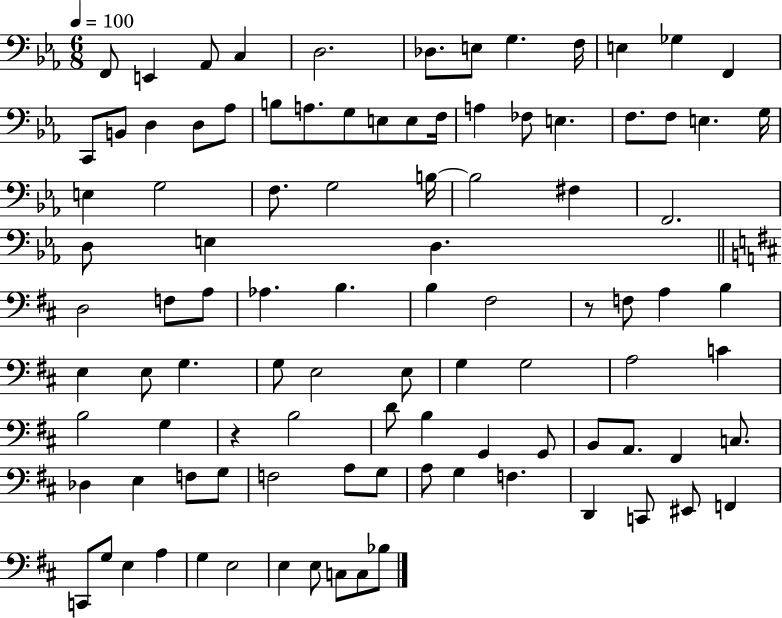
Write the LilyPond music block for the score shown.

{
  \clef bass
  \numericTimeSignature
  \time 6/8
  \key ees \major
  \tempo 4 = 100
  f,8 e,4 aes,8 c4 | d2. | des8. e8 g4. f16 | e4 ges4 f,4 | \break c,8 b,8 d4 d8 aes8 | b8 a8. g8 e8 e8 f16 | a4 fes8 e4. | f8. f8 e4. g16 | \break e4 g2 | f8. g2 b16~ | b2 fis4 | f,2. | \break d8 e4 d4. | \bar "||" \break \key d \major d2 f8 a8 | aes4. b4. | b4 fis2 | r8 f8 a4 b4 | \break e4 e8 g4. | g8 e2 e8 | g4 g2 | a2 c'4 | \break b2 g4 | r4 b2 | d'8 b4 g,4 g,8 | b,8 a,8. fis,4 c8. | \break des4 e4 f8 g8 | f2 a8 g8 | a8 g4 f4. | d,4 c,8 eis,8 f,4 | \break c,8 g8 e4 a4 | g4 e2 | e4 e8 c8 c8 bes8 | \bar "|."
}